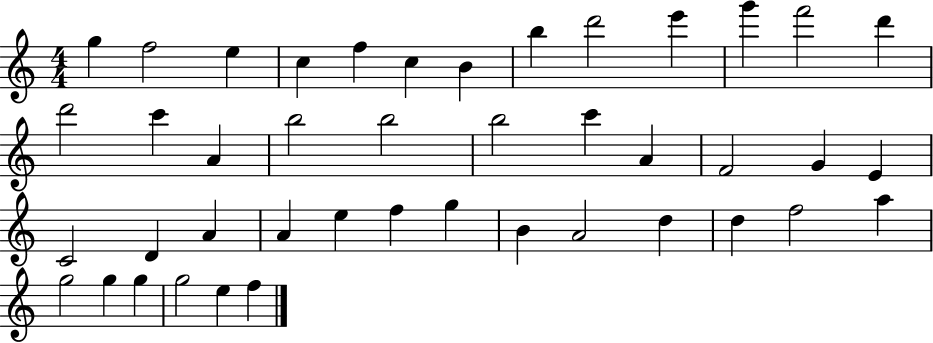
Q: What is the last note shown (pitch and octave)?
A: F5